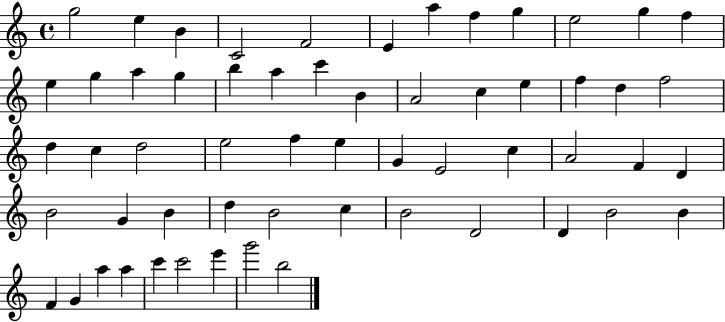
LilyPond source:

{
  \clef treble
  \time 4/4
  \defaultTimeSignature
  \key c \major
  g''2 e''4 b'4 | c'2 f'2 | e'4 a''4 f''4 g''4 | e''2 g''4 f''4 | \break e''4 g''4 a''4 g''4 | b''4 a''4 c'''4 b'4 | a'2 c''4 e''4 | f''4 d''4 f''2 | \break d''4 c''4 d''2 | e''2 f''4 e''4 | g'4 e'2 c''4 | a'2 f'4 d'4 | \break b'2 g'4 b'4 | d''4 b'2 c''4 | b'2 d'2 | d'4 b'2 b'4 | \break f'4 g'4 a''4 a''4 | c'''4 c'''2 e'''4 | g'''2 b''2 | \bar "|."
}